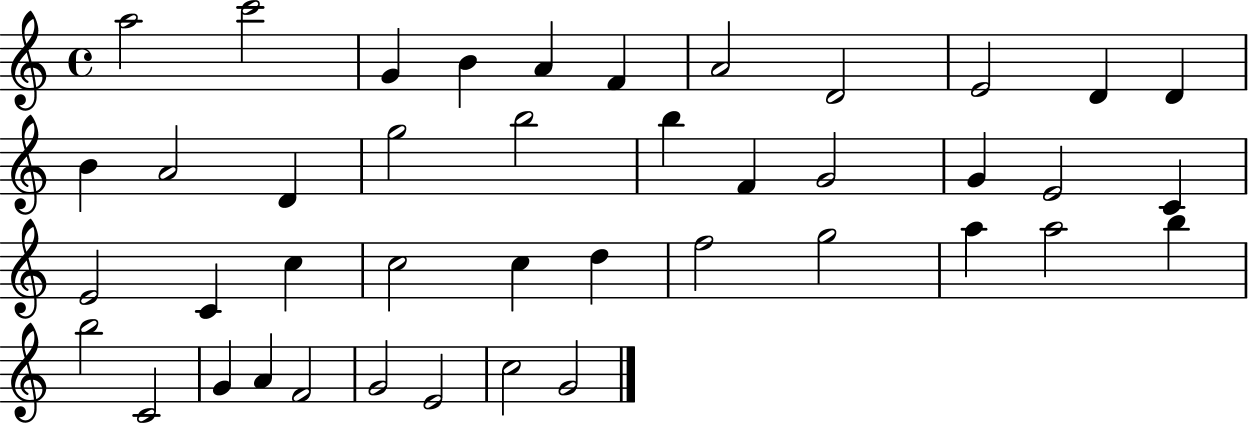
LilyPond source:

{
  \clef treble
  \time 4/4
  \defaultTimeSignature
  \key c \major
  a''2 c'''2 | g'4 b'4 a'4 f'4 | a'2 d'2 | e'2 d'4 d'4 | \break b'4 a'2 d'4 | g''2 b''2 | b''4 f'4 g'2 | g'4 e'2 c'4 | \break e'2 c'4 c''4 | c''2 c''4 d''4 | f''2 g''2 | a''4 a''2 b''4 | \break b''2 c'2 | g'4 a'4 f'2 | g'2 e'2 | c''2 g'2 | \break \bar "|."
}